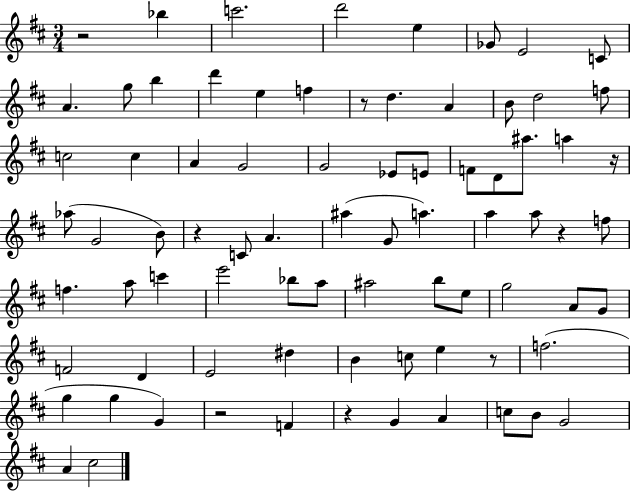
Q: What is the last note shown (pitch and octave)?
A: C#5